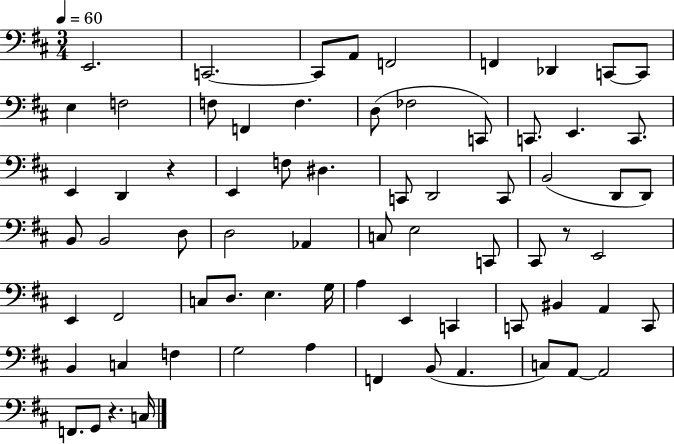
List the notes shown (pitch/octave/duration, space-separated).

E2/h. C2/h. C2/e A2/e F2/h F2/q Db2/q C2/e C2/e E3/q F3/h F3/e F2/q F3/q. D3/e Fb3/h C2/e C2/e. E2/q. C2/e. E2/q D2/q R/q E2/q F3/e D#3/q. C2/e D2/h C2/e B2/h D2/e D2/e B2/e B2/h D3/e D3/h Ab2/q C3/e E3/h C2/e C#2/e R/e E2/h E2/q F#2/h C3/e D3/e. E3/q. G3/s A3/q E2/q C2/q C2/e B#2/q A2/q C2/e B2/q C3/q F3/q G3/h A3/q F2/q B2/e A2/q. C3/e A2/e A2/h F2/e. G2/e R/q. C3/s